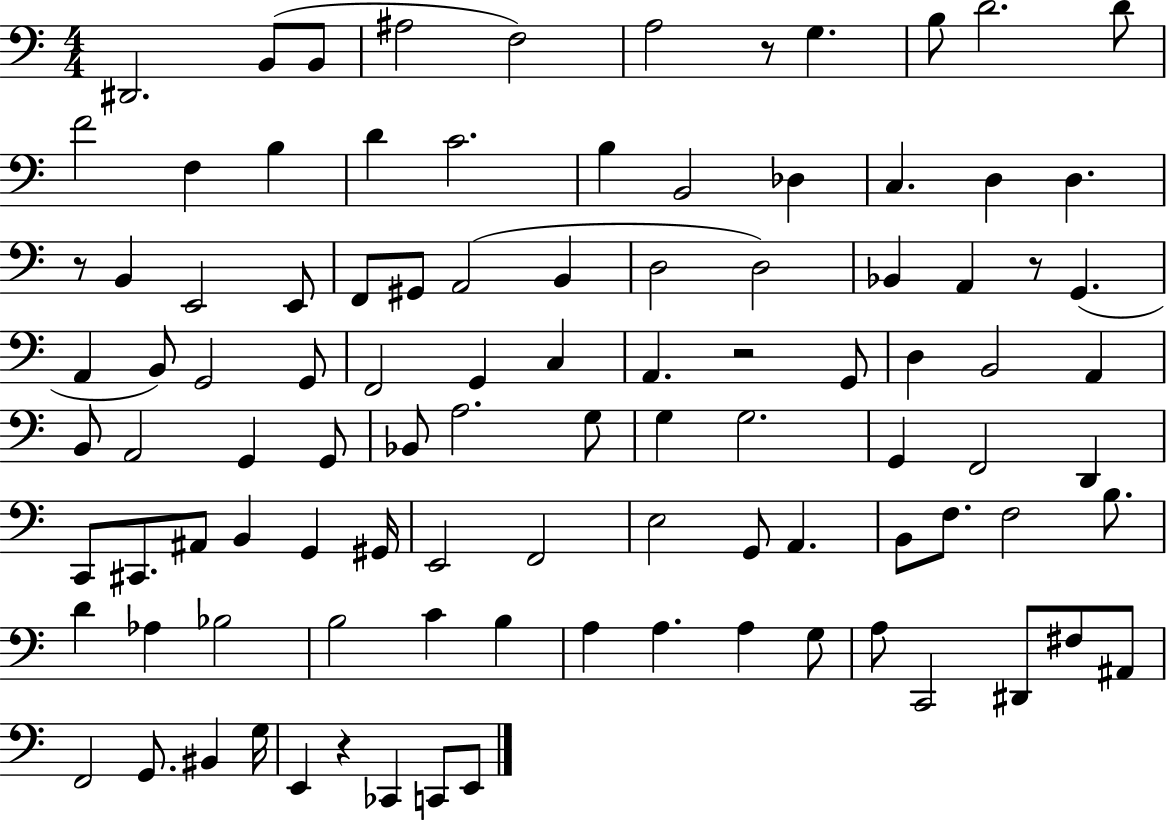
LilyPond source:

{
  \clef bass
  \numericTimeSignature
  \time 4/4
  \key c \major
  dis,2. b,8( b,8 | ais2 f2) | a2 r8 g4. | b8 d'2. d'8 | \break f'2 f4 b4 | d'4 c'2. | b4 b,2 des4 | c4. d4 d4. | \break r8 b,4 e,2 e,8 | f,8 gis,8 a,2( b,4 | d2 d2) | bes,4 a,4 r8 g,4.( | \break a,4 b,8) g,2 g,8 | f,2 g,4 c4 | a,4. r2 g,8 | d4 b,2 a,4 | \break b,8 a,2 g,4 g,8 | bes,8 a2. g8 | g4 g2. | g,4 f,2 d,4 | \break c,8 cis,8. ais,8 b,4 g,4 gis,16 | e,2 f,2 | e2 g,8 a,4. | b,8 f8. f2 b8. | \break d'4 aes4 bes2 | b2 c'4 b4 | a4 a4. a4 g8 | a8 c,2 dis,8 fis8 ais,8 | \break f,2 g,8. bis,4 g16 | e,4 r4 ces,4 c,8 e,8 | \bar "|."
}